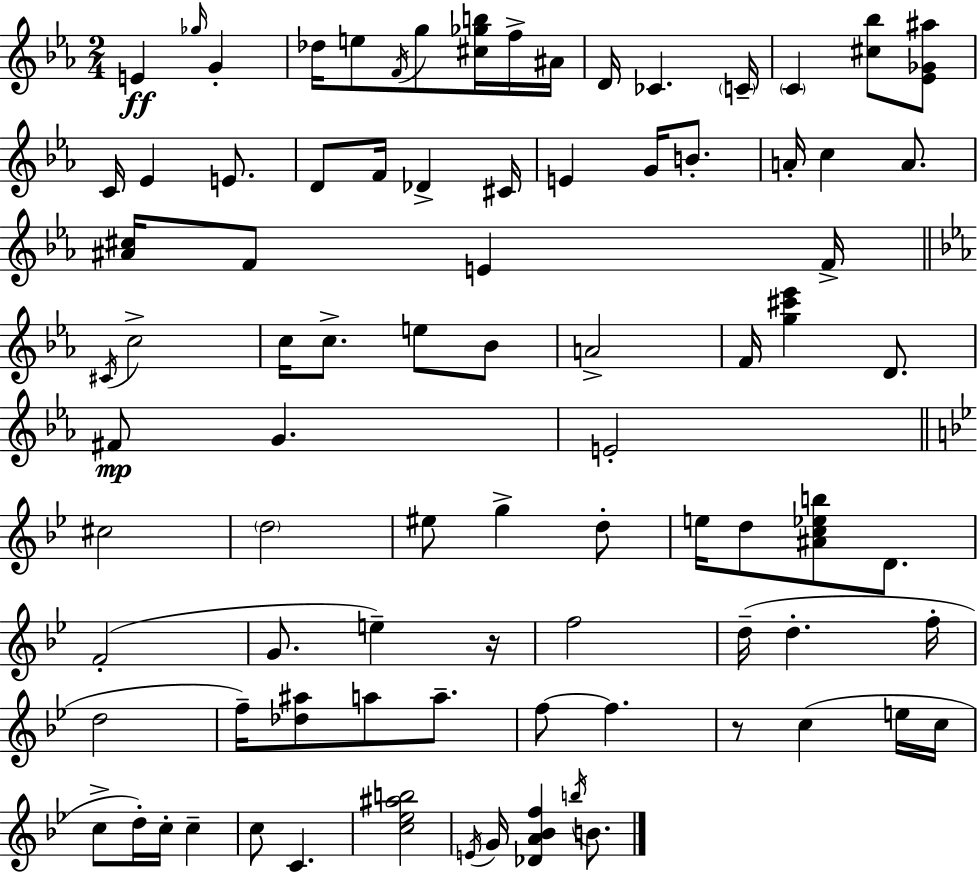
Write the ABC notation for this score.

X:1
T:
M:2/4
L:1/8
K:Cm
!ff!=E2 {_g/2} .=G2 | _d/2 =e {/F/2} g [^c_g=b]/2 !accent!f/2 ^A/2 | D/2 _C3 !tenuto!=C/2 | C2 [^cb] [E_G^a] |
C/2 E2 =E3/2 | D F/2 !accent!_D2 ^C/2 | =E2 G/2 .=B3/2 | .=A/2 c2 =A3/2 |
[^A^c]/2 F =E2 !accent!F/2 ||
K:Cm
{/^C/2} !accent!=c4 | c/2 !accent!c3/2 =e B | !accent!=A4 | F/2 [g^c'e']2 D3/2 |
!mp!^F G3 | .=E4 ||
K:Gm
^c4 | d4 | ^e !accent!g2 .d | =e/2 d [^Ac_e=b] D3/2 |
(.F4 | G3/2 !tenuto!=e2) z/2 | f4 | (!tenuto!d/2 .d3 .f/2 |
d4 | !tenuto!f/2) [_d^a] =a !tenuto!=a3/2 | f- f3 | z (c2 =e/2 c/2 |
!accent!c .d/2) .c/2 !tenuto!c2 | c C3 | [ce^a=b]4 | {/=E/2} G/2 [_DABf]2 {/=b/2} =B3/2 |]